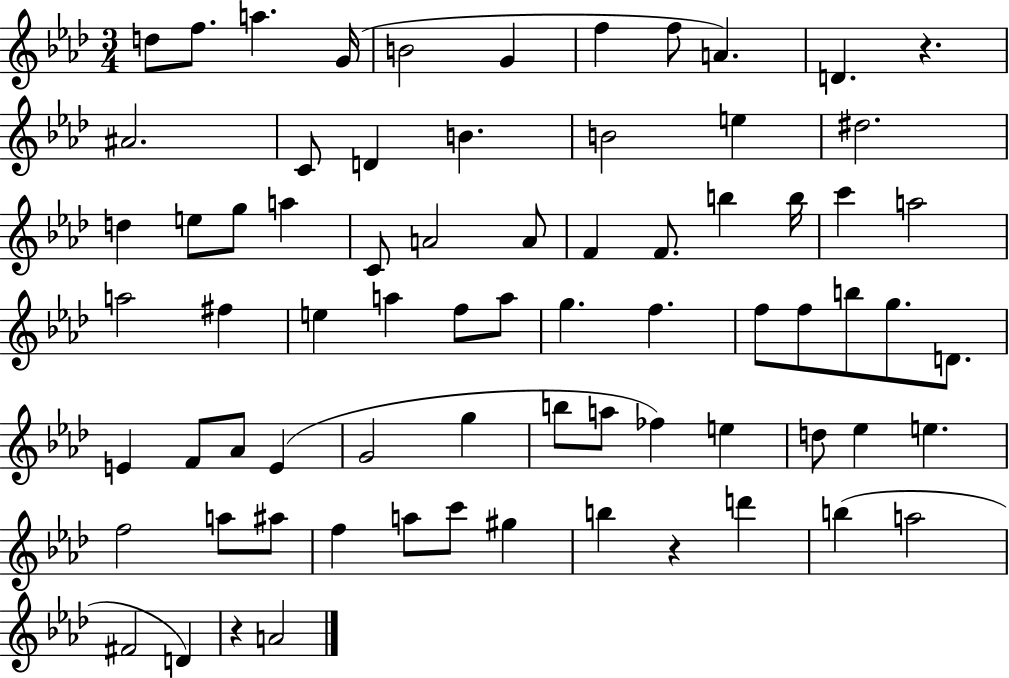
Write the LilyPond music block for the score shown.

{
  \clef treble
  \numericTimeSignature
  \time 3/4
  \key aes \major
  d''8 f''8. a''4. g'16( | b'2 g'4 | f''4 f''8 a'4.) | d'4. r4. | \break ais'2. | c'8 d'4 b'4. | b'2 e''4 | dis''2. | \break d''4 e''8 g''8 a''4 | c'8 a'2 a'8 | f'4 f'8. b''4 b''16 | c'''4 a''2 | \break a''2 fis''4 | e''4 a''4 f''8 a''8 | g''4. f''4. | f''8 f''8 b''8 g''8. d'8. | \break e'4 f'8 aes'8 e'4( | g'2 g''4 | b''8 a''8 fes''4) e''4 | d''8 ees''4 e''4. | \break f''2 a''8 ais''8 | f''4 a''8 c'''8 gis''4 | b''4 r4 d'''4 | b''4( a''2 | \break fis'2 d'4) | r4 a'2 | \bar "|."
}